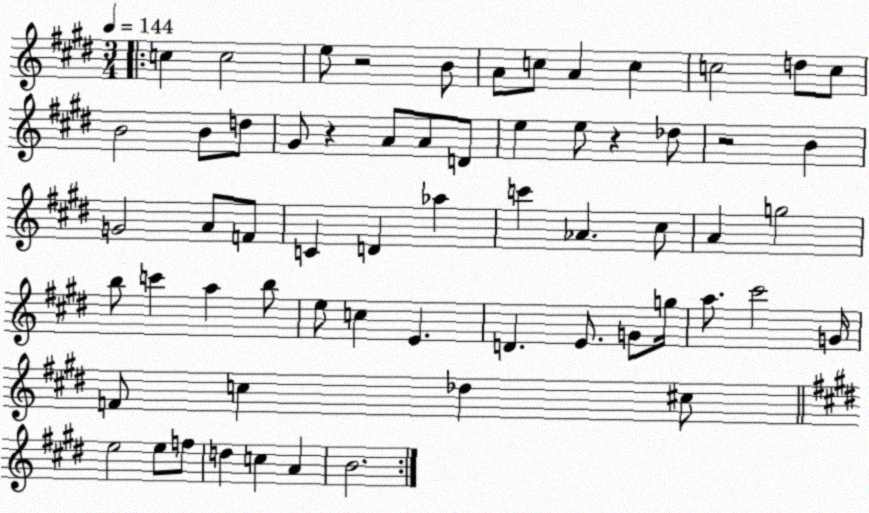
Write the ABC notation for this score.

X:1
T:
M:3/4
L:1/8
Q:1/4=144
K:E
|: =c2 =c4 | e z4 B | A =c A2 =c2 | =c4 =d =c |
B4 B =d | G z2 A A =D | e2 e z2 _d | z4 B2 |
=G4 A =F | =C2 =D2 _a2 | =c'2 _A3 ^c | A2 =g4 |
b =c'2 a2 b | e =c2 E3 | =D3 E3/2 =G =g/2 | a3/2 c'4 =G/2 |
=F =c2 _d2 ^c ||
K:E
e4 e =f | =d2 =c2 A2 | B6 :|